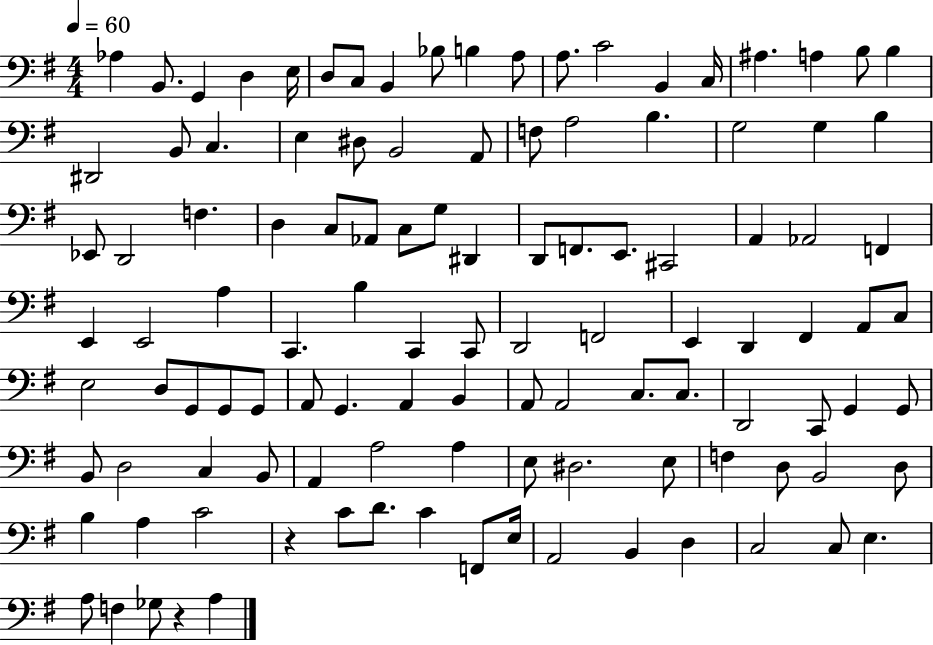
{
  \clef bass
  \numericTimeSignature
  \time 4/4
  \key g \major
  \tempo 4 = 60
  aes4 b,8. g,4 d4 e16 | d8 c8 b,4 bes8 b4 a8 | a8. c'2 b,4 c16 | ais4. a4 b8 b4 | \break dis,2 b,8 c4. | e4 dis8 b,2 a,8 | f8 a2 b4. | g2 g4 b4 | \break ees,8 d,2 f4. | d4 c8 aes,8 c8 g8 dis,4 | d,8 f,8. e,8. cis,2 | a,4 aes,2 f,4 | \break e,4 e,2 a4 | c,4. b4 c,4 c,8 | d,2 f,2 | e,4 d,4 fis,4 a,8 c8 | \break e2 d8 g,8 g,8 g,8 | a,8 g,4. a,4 b,4 | a,8 a,2 c8. c8. | d,2 c,8 g,4 g,8 | \break b,8 d2 c4 b,8 | a,4 a2 a4 | e8 dis2. e8 | f4 d8 b,2 d8 | \break b4 a4 c'2 | r4 c'8 d'8. c'4 f,8 e16 | a,2 b,4 d4 | c2 c8 e4. | \break a8 f4 ges8 r4 a4 | \bar "|."
}